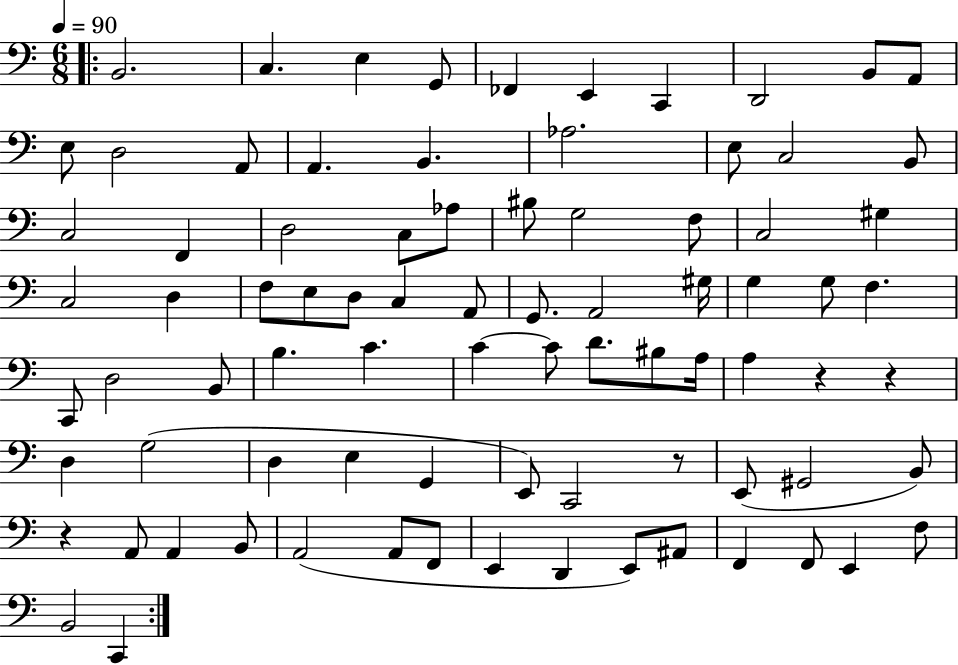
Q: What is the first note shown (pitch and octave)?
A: B2